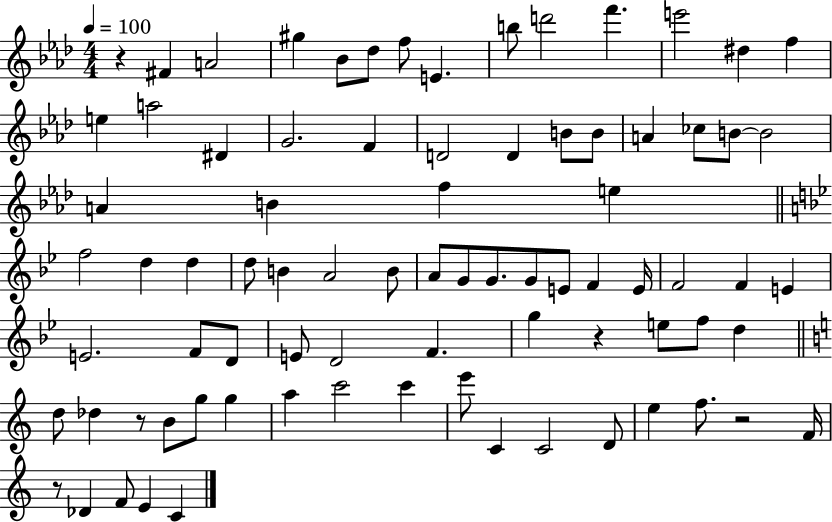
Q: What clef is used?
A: treble